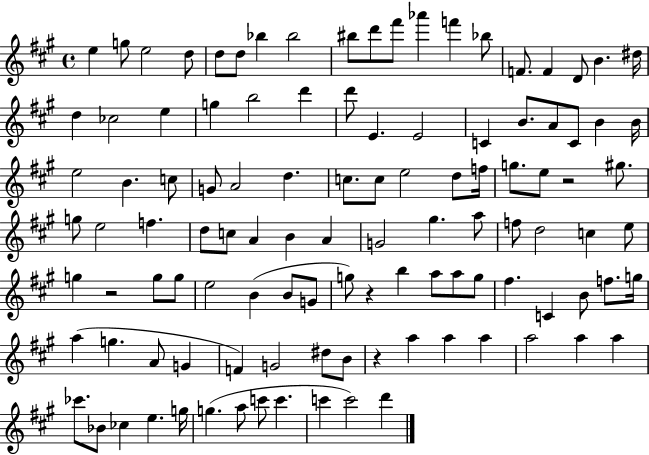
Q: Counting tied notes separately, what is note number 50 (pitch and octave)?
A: E5